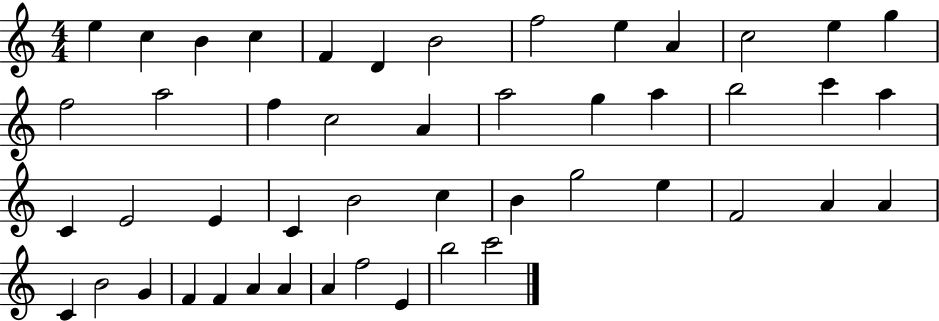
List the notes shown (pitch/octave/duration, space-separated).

E5/q C5/q B4/q C5/q F4/q D4/q B4/h F5/h E5/q A4/q C5/h E5/q G5/q F5/h A5/h F5/q C5/h A4/q A5/h G5/q A5/q B5/h C6/q A5/q C4/q E4/h E4/q C4/q B4/h C5/q B4/q G5/h E5/q F4/h A4/q A4/q C4/q B4/h G4/q F4/q F4/q A4/q A4/q A4/q F5/h E4/q B5/h C6/h